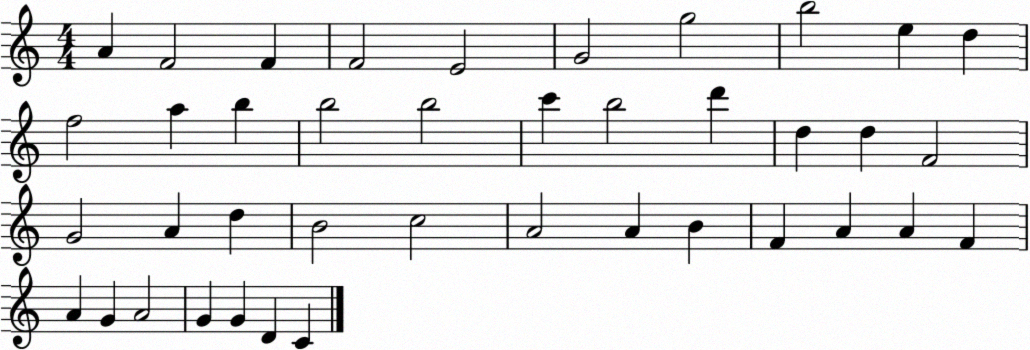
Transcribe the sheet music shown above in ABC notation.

X:1
T:
M:4/4
L:1/8
K:C
A2 F4 F2 | F4 E4 | G4 g4 | b4 e2 d2 |
f4 a2 b2 | b4 b4 | c'2 b4 d'2 | d2 d2 F4 |
G4 A2 d2 | B4 c4 | A4 A2 B2 | F2 A2 A2 F2 |
A2 G2 A4 | G2 G2 D2 C2 |]